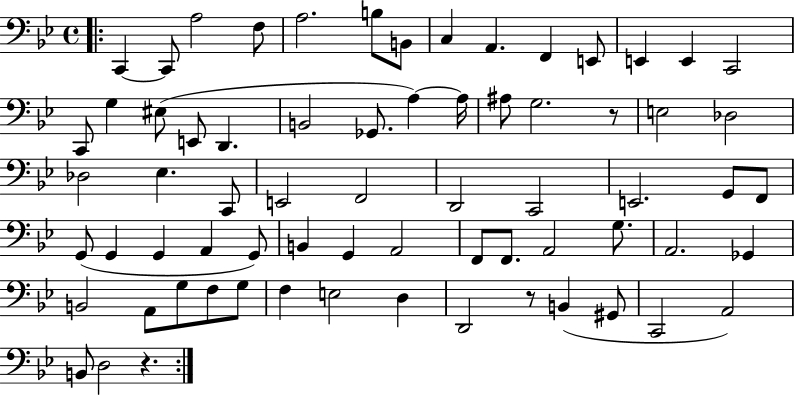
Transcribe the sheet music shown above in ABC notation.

X:1
T:
M:C
L:1/8
K:Bb clef=bass
|: C,,2- C,, A,4 F, | A,6 =B, =B,, | C,2 A,,3 F,,2 =E,, | =E,,2 =E,,2 C,,4 |
C,, G,2 (^E, =E,, D,,3 | =B,,4 _G,,3/2 A,2-) A,/2 | ^A, G,6 z | =E,4 _D,4 |
_D,4 E,3 C,, | =E,,4 F,,4 | D,,4 C,,4 | =E,,6 G,, F,, |
(G,, G,,2 G,,2 A,,2 G,,) | =B,,2 G,,2 A,,4 | F,, F,,3/2 A,,4 G,3/2 | A,,6 _G,,2 |
=B,,4 A,, G, F, G, | F,2 =E,4 D,2 | D,,4 z (=B,,2 ^G,, | C,,4 A,,4) |
=B,, D,4 z3 :|